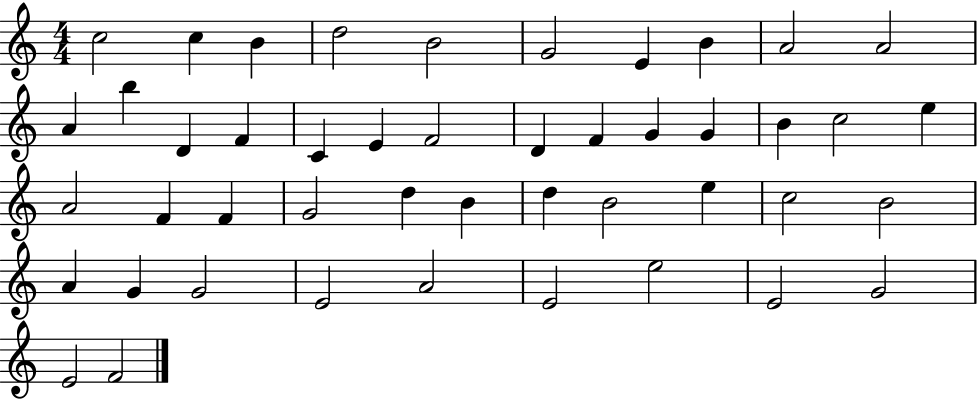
X:1
T:
M:4/4
L:1/8
K:C
c4 c2 B2 | d4 B4 | G4 E2 B2 | A4 A4 |
A2 b2 D2 F2 | C2 E2 F4 | D2 F2 G2 G2 | B2 c4 e2 |
A4 F2 F2 | G4 d2 B2 | d2 B4 e2 | c4 B4 |
A2 G2 G4 | E4 A4 | E4 e4 | E4 G4 |
E4 F4 |]